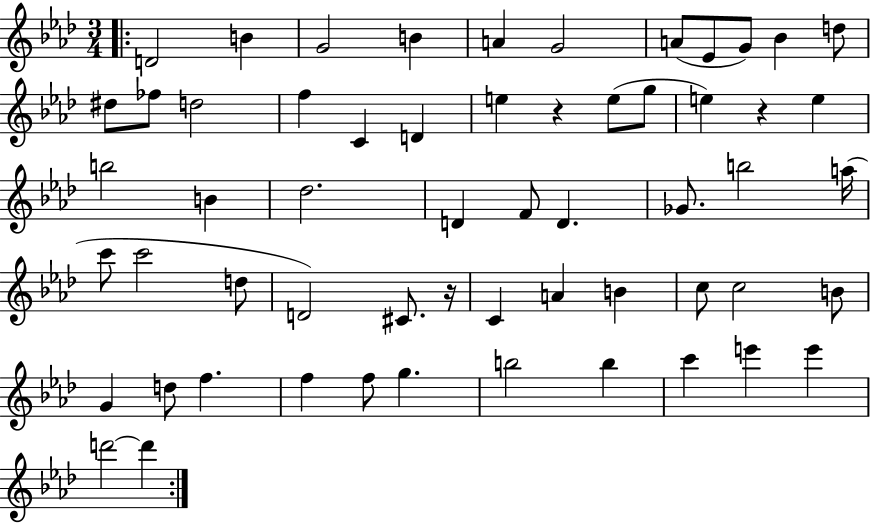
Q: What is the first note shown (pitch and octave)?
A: D4